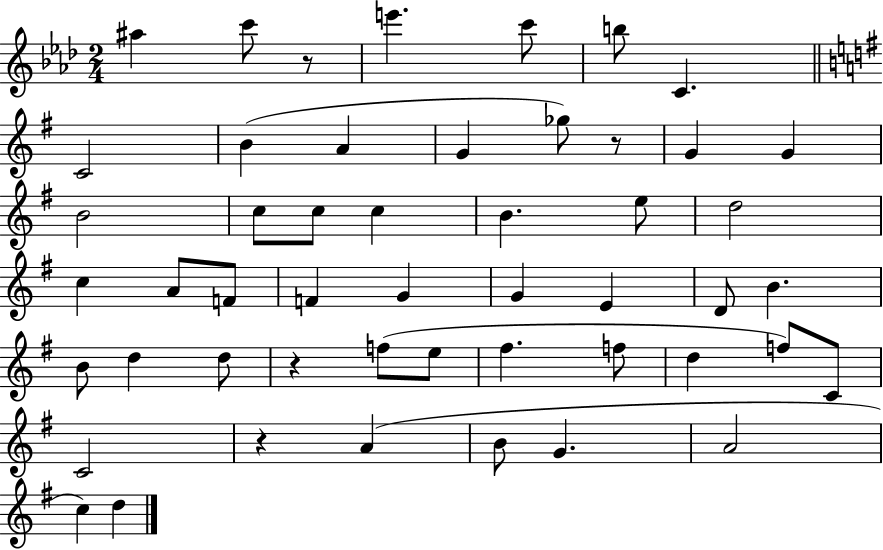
A#5/q C6/e R/e E6/q. C6/e B5/e C4/q. C4/h B4/q A4/q G4/q Gb5/e R/e G4/q G4/q B4/h C5/e C5/e C5/q B4/q. E5/e D5/h C5/q A4/e F4/e F4/q G4/q G4/q E4/q D4/e B4/q. B4/e D5/q D5/e R/q F5/e E5/e F#5/q. F5/e D5/q F5/e C4/e C4/h R/q A4/q B4/e G4/q. A4/h C5/q D5/q